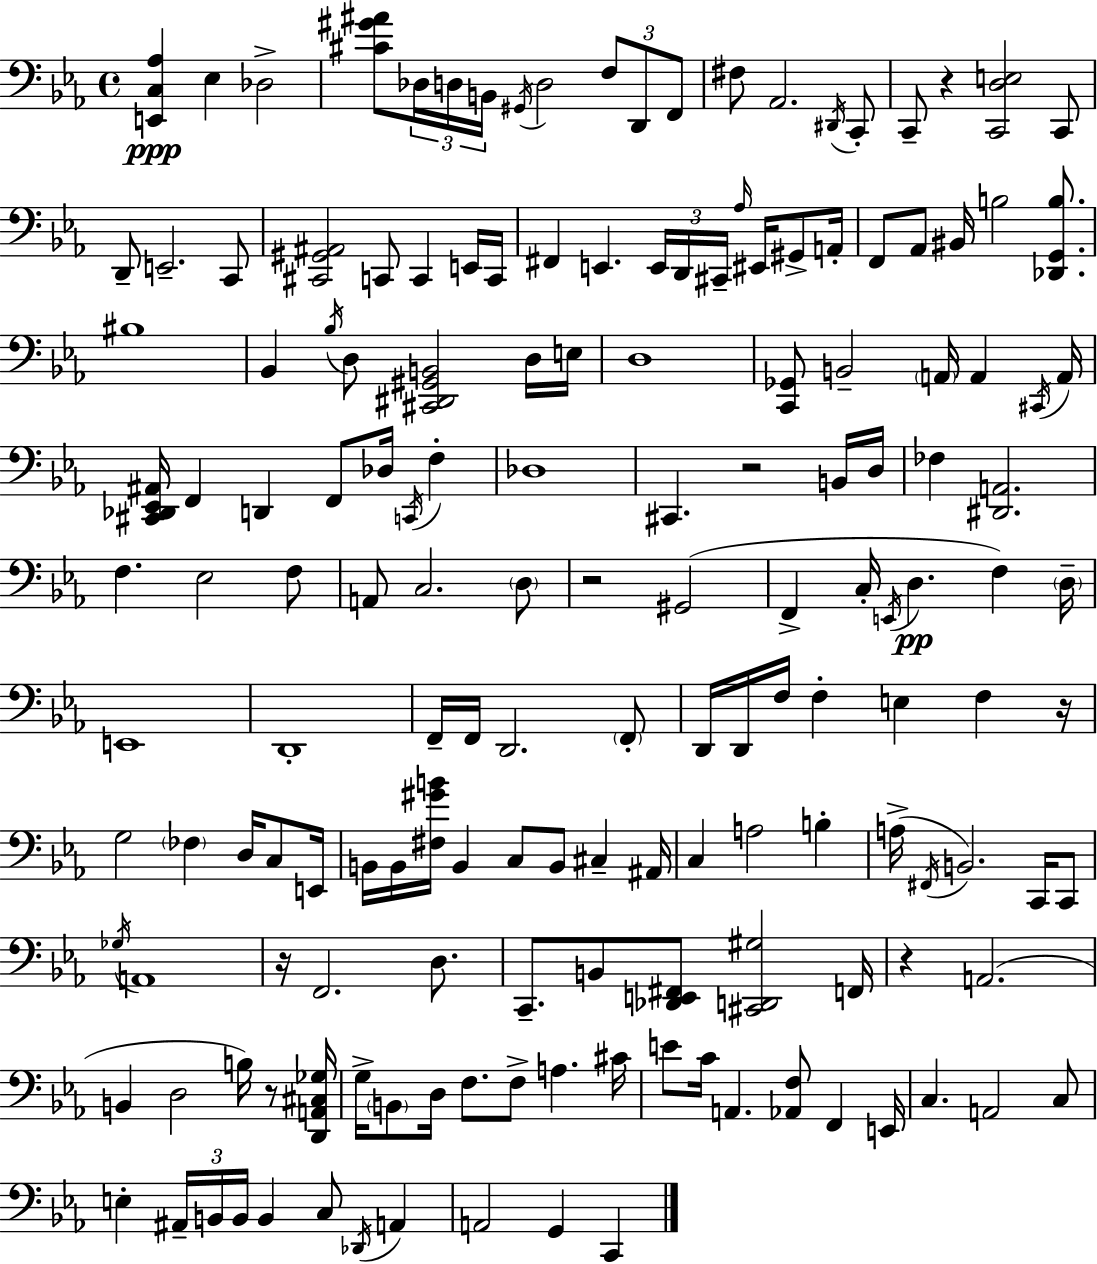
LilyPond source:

{
  \clef bass
  \time 4/4
  \defaultTimeSignature
  \key c \minor
  <e, c aes>4\ppp ees4 des2-> | <cis' gis' ais'>8 \tuplet 3/2 { des16 d16 b,16 } \acciaccatura { gis,16 } d2 \tuplet 3/2 { f8 d,8 f,8 } | fis8 aes,2. \acciaccatura { dis,16 } c,8-. | c,8-- r4 <c, d e>2 c,8 | \break d,8-- e,2.-- c,8 | <cis, gis, ais,>2 c,8 c,4 e,16 c,16 | fis,4 e,4. \tuplet 3/2 { e,16 d,16 cis,16-- } \grace { aes16 } eis,16 gis,8-> a,16-. | f,8 aes,8 bis,16 b2 <des, g, b>8. | \break bis1 | bes,4 \acciaccatura { bes16 } d8 <cis, dis, gis, b,>2 d16 e16 | d1 | <c, ges,>8 b,2-- \parenthesize a,16 a,4 \acciaccatura { cis,16 } a,16 | \break <cis, des, ees, ais,>16 f,4 d,4 f,8 des16 \acciaccatura { c,16 } f4-. | des1 | cis,4. r2 b,16 d16 | fes4 <dis, a,>2. | \break f4. ees2 f8 | a,8 c2. \parenthesize d8 | r2 gis,2( | f,4-> c16-. \acciaccatura { e,16 } d4.\pp f4) \parenthesize d16-- | \break e,1 | d,1-. | f,16-- f,16 d,2. \parenthesize f,8-. | d,16 d,16 f16 f4-. e4 f4 r16 | \break g2 \parenthesize fes4 d16 c8 e,16 | b,16 b,16 <fis gis' b'>16 b,4 c8 b,8 cis4-- ais,16 | c4 a2 b4-. | a16->( \acciaccatura { fis,16 } b,2.) c,16 c,8 | \break \acciaccatura { ges16 } a,1 | r16 f,2. d8. | c,8.-- b,8 <des, e, fis,>8 <cis, d, gis>2 f,16 | r4 a,2.( | \break b,4 d2 b16) r8 <d, a, cis ges>16 | g16-> \parenthesize b,8 d16 f8. f8-> a4. cis'16 | e'8 c'16 a,4. <aes, f>8 f,4 e,16 | c4. a,2 c8 | \break e4-. \tuplet 3/2 { ais,16-- b,16 b,16 } b,4 c8 \acciaccatura { des,16 } a,4 | a,2 g,4 c,4 | \bar "|."
}